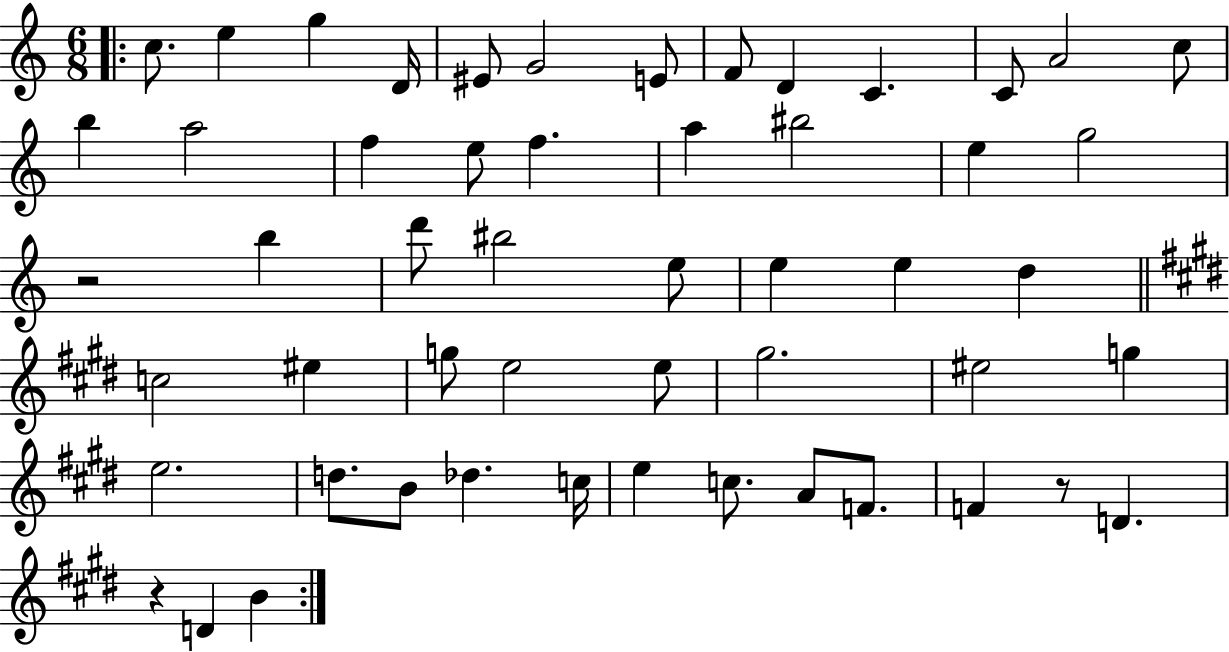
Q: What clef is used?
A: treble